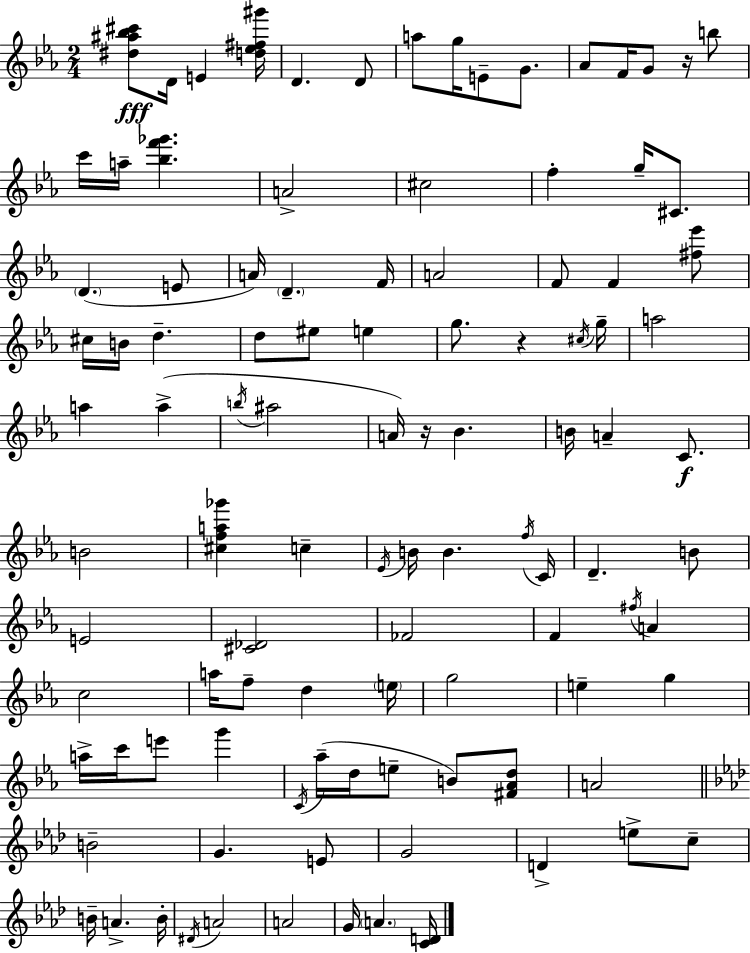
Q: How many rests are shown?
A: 3